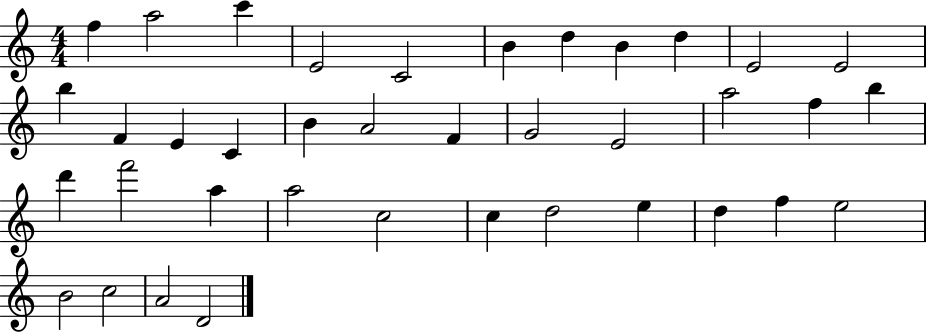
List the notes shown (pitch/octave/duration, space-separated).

F5/q A5/h C6/q E4/h C4/h B4/q D5/q B4/q D5/q E4/h E4/h B5/q F4/q E4/q C4/q B4/q A4/h F4/q G4/h E4/h A5/h F5/q B5/q D6/q F6/h A5/q A5/h C5/h C5/q D5/h E5/q D5/q F5/q E5/h B4/h C5/h A4/h D4/h